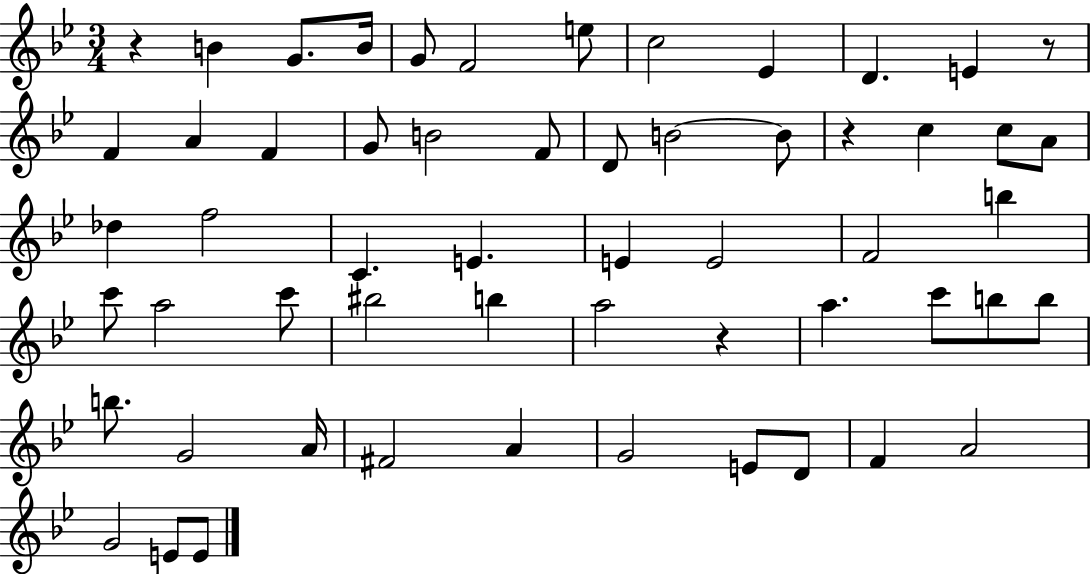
R/q B4/q G4/e. B4/s G4/e F4/h E5/e C5/h Eb4/q D4/q. E4/q R/e F4/q A4/q F4/q G4/e B4/h F4/e D4/e B4/h B4/e R/q C5/q C5/e A4/e Db5/q F5/h C4/q. E4/q. E4/q E4/h F4/h B5/q C6/e A5/h C6/e B#5/h B5/q A5/h R/q A5/q. C6/e B5/e B5/e B5/e. G4/h A4/s F#4/h A4/q G4/h E4/e D4/e F4/q A4/h G4/h E4/e E4/e